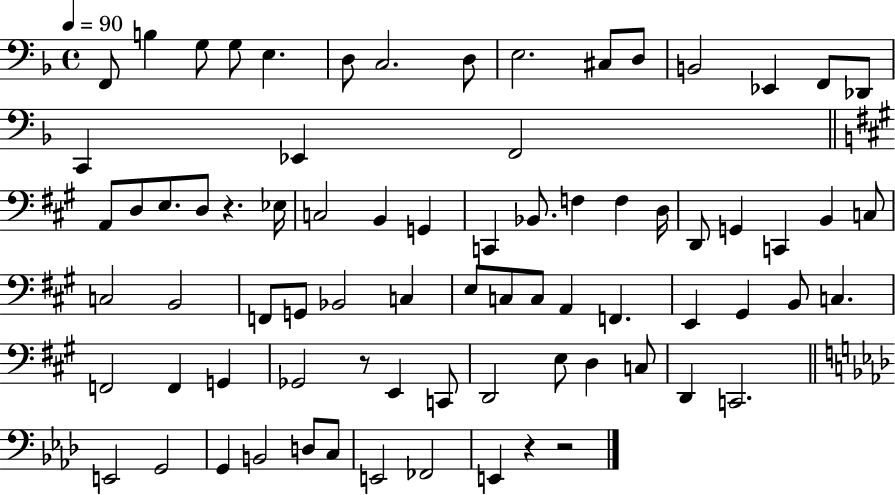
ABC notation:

X:1
T:
M:C
L:1/8
Q:1/4=90
K:F clef=bass
F,, =B,2 G, G, E,3 | D, C,6 D, | E,6 ^C, D, | =B,,4 _E,,2 F,, _D,, |
C,,2 _E,,2 F,,4 ||
K:A clef=bass
A,, D, E,3/2 D, z3 _E,/2 | =C,4 B,,2 =G,,2 | =C,,2 _B,,3/2 =F,2 =F,2 D,/2 | D,, =G,,2 =C,,2 B,,2 =C, |
=C,4 B,,4 | =F,, =G,, _B,,4 =C,2 | E, =C, =C, A,,2 =F,,3 | E,,2 G,,2 B,, =C,3 |
=F,,4 =F,,2 =G,,2 | _G,,4 z E,,2 =C,, | D,,4 E, D,2 =C, | D,,2 =C,,6 ||
K:Fm clef=bass
=E,,4 G,,4 | G,,2 =B,,4 =D, C, | =E,,4 _F,,4 | =E,,2 z2 z4 |]